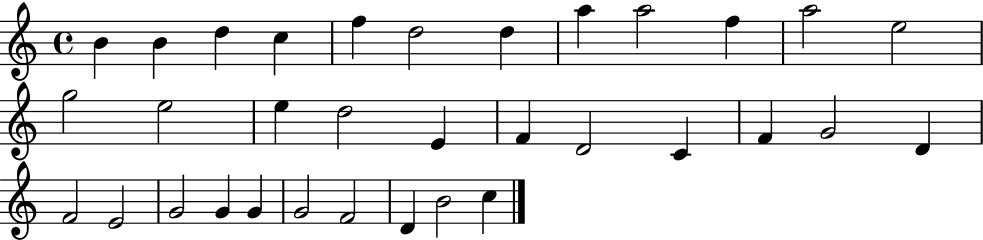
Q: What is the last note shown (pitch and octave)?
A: C5